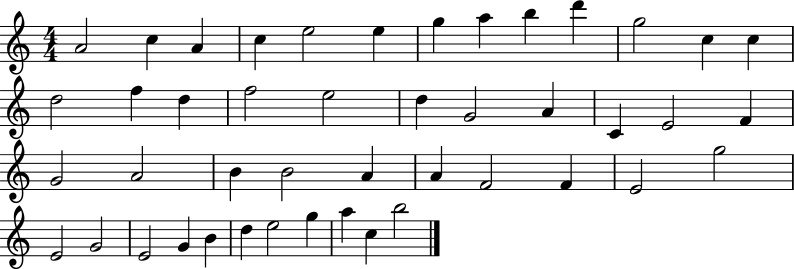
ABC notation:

X:1
T:
M:4/4
L:1/8
K:C
A4 c2 A2 | c2 e4 e2 | g2 a2 b2 d'2 | g4 c2 c2 |
d4 f2 d2 | f4 e4 | d2 G4 A2 | C2 E4 F2 |
G4 A4 | B2 B4 A2 | A2 F4 F2 | E4 g4 |
E4 G4 | E4 G2 B2 | d2 e4 g2 | a2 c2 b4 |]